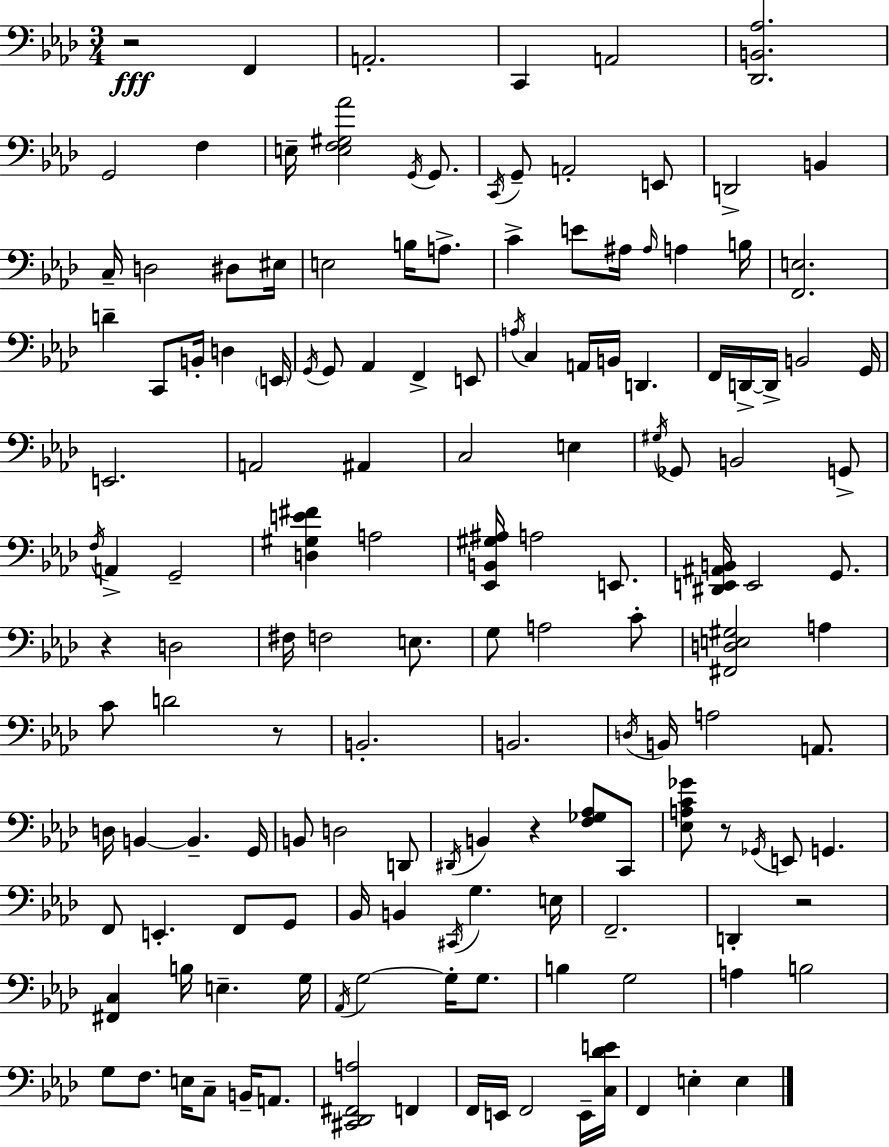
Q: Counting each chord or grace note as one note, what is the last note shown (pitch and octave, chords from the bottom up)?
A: E3